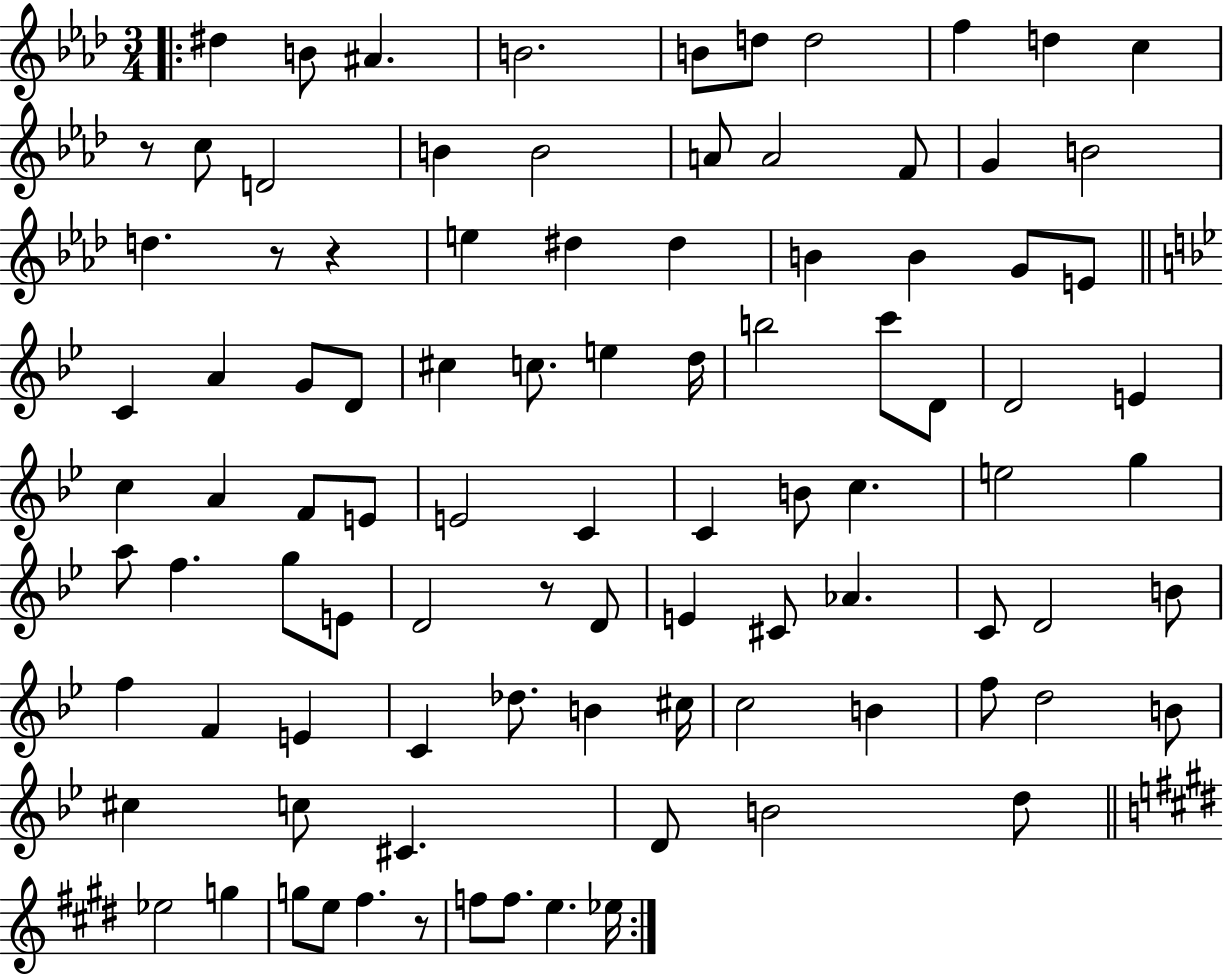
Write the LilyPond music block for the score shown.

{
  \clef treble
  \numericTimeSignature
  \time 3/4
  \key aes \major
  \repeat volta 2 { \bar ".|:" dis''4 b'8 ais'4. | b'2. | b'8 d''8 d''2 | f''4 d''4 c''4 | \break r8 c''8 d'2 | b'4 b'2 | a'8 a'2 f'8 | g'4 b'2 | \break d''4. r8 r4 | e''4 dis''4 dis''4 | b'4 b'4 g'8 e'8 | \bar "||" \break \key bes \major c'4 a'4 g'8 d'8 | cis''4 c''8. e''4 d''16 | b''2 c'''8 d'8 | d'2 e'4 | \break c''4 a'4 f'8 e'8 | e'2 c'4 | c'4 b'8 c''4. | e''2 g''4 | \break a''8 f''4. g''8 e'8 | d'2 r8 d'8 | e'4 cis'8 aes'4. | c'8 d'2 b'8 | \break f''4 f'4 e'4 | c'4 des''8. b'4 cis''16 | c''2 b'4 | f''8 d''2 b'8 | \break cis''4 c''8 cis'4. | d'8 b'2 d''8 | \bar "||" \break \key e \major ees''2 g''4 | g''8 e''8 fis''4. r8 | f''8 f''8. e''4. ees''16 | }
}